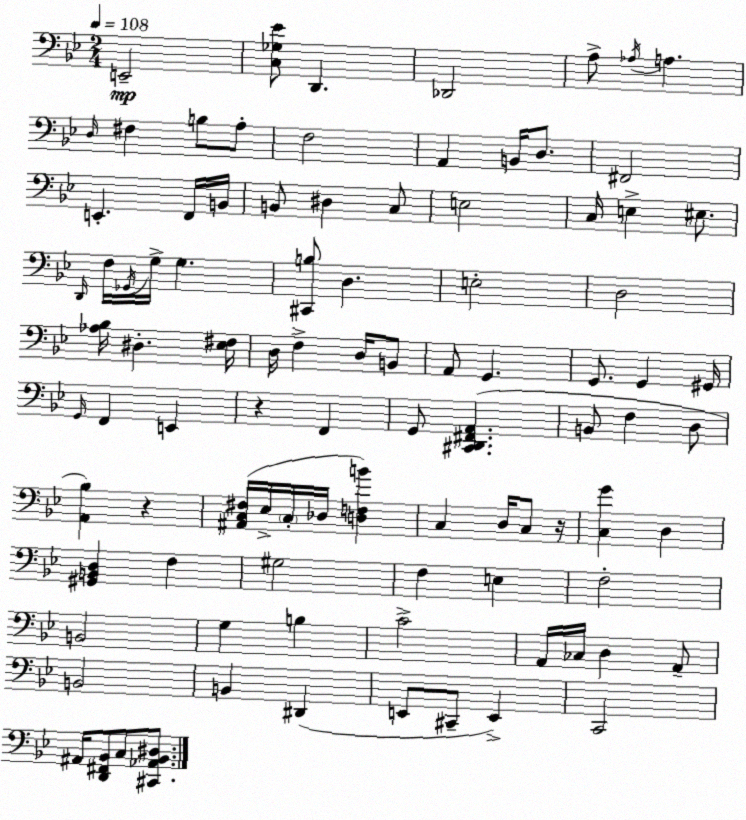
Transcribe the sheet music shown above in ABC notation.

X:1
T:
M:2/4
L:1/8
Q:1/4=108
K:Gm clef=bass
!mp!!tenuto!=E,,4 | [C,_G,E] D,,3 | _D,,4 | !accent!A, {/_A,/2} =A,3 |
{D,/2} ^F,2 =B, .A, | F,4 | A,,2 =B,,/2 D,3/2 | ^F,,4 |
.=E,,3 F,,/2 =B,,/2 | =B,, ^D,2 C, | =E,4 | C,/2 !accent!=E,2 ^E,3/2 |
{D,,/2} F,/2 {/_G,,/2} !accent!=G,/2 =G,3 | [^C,,=B,] D,3 | .=E,4 | D,4 |
[_A,B,]/2 .^D,3 [E,^F,]/2 | D,/2 !accent!F,2 D,/2 =B,, | A,, G,,3 | G,,3/2 G,,2 ^G,,/2 |
{G,,/2} F,,2 =E,,2 | z2 F,,2 | G,, ([^C,,D,,^F,,A,,]3 | =B,, F,2 D, |
[A,,B,]2) z2 | ([^A,,C,^F,]/2 !accent!E,/2 .C,/2 _D,/2 [=D,=F,=B]2) | C,2 D,/2 C, z/2 | [C,G]2 D,2 |
[^G,,=B,,D,]2 F,2 | ^G,4 | F,2 =E,2 | .F,4 |
=B,,4 | G,2 =B,2 | !accent!C4 | A,,/2 _C,/2 D,2 !tenuto!A,, |
=B,,4 | =B,,2 (^D,,2 | =E,, !tenuto!^C,, !accent!=E,,2) | C,,4 |
^A,,/2 [D,,^F,,B,,] C, [^C,,_A,,B,,^D,]3/2 |]